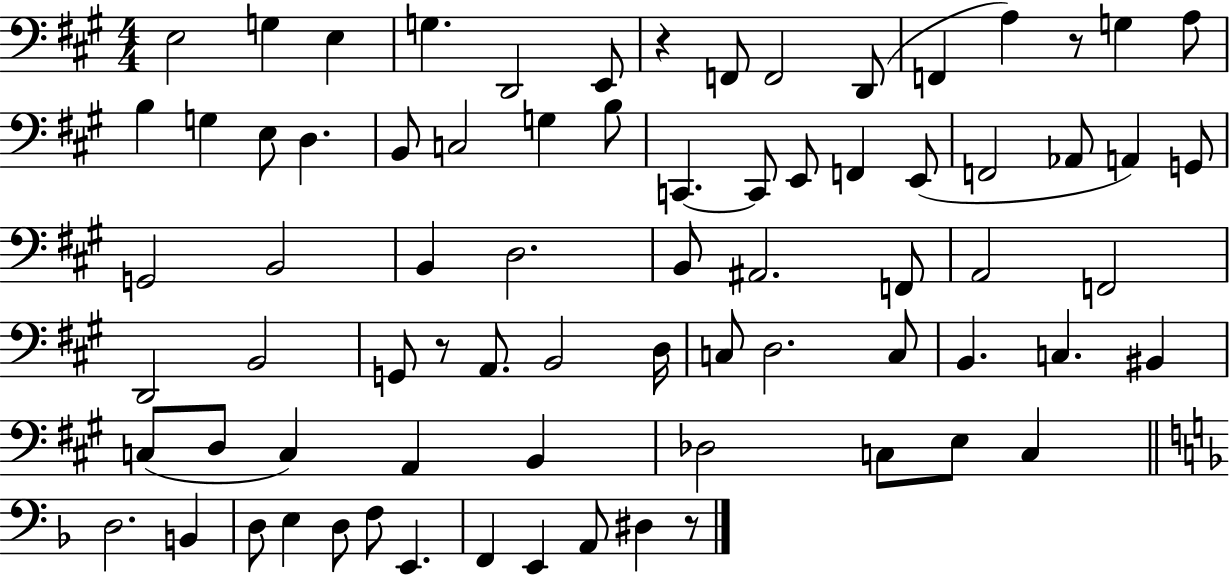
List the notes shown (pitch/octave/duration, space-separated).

E3/h G3/q E3/q G3/q. D2/h E2/e R/q F2/e F2/h D2/e F2/q A3/q R/e G3/q A3/e B3/q G3/q E3/e D3/q. B2/e C3/h G3/q B3/e C2/q. C2/e E2/e F2/q E2/e F2/h Ab2/e A2/q G2/e G2/h B2/h B2/q D3/h. B2/e A#2/h. F2/e A2/h F2/h D2/h B2/h G2/e R/e A2/e. B2/h D3/s C3/e D3/h. C3/e B2/q. C3/q. B#2/q C3/e D3/e C3/q A2/q B2/q Db3/h C3/e E3/e C3/q D3/h. B2/q D3/e E3/q D3/e F3/e E2/q. F2/q E2/q A2/e D#3/q R/e